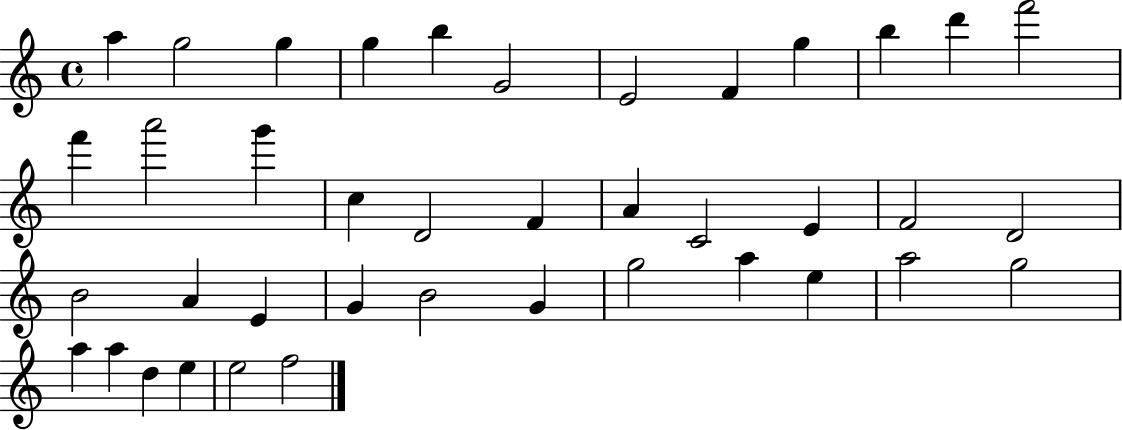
A5/q G5/h G5/q G5/q B5/q G4/h E4/h F4/q G5/q B5/q D6/q F6/h F6/q A6/h G6/q C5/q D4/h F4/q A4/q C4/h E4/q F4/h D4/h B4/h A4/q E4/q G4/q B4/h G4/q G5/h A5/q E5/q A5/h G5/h A5/q A5/q D5/q E5/q E5/h F5/h